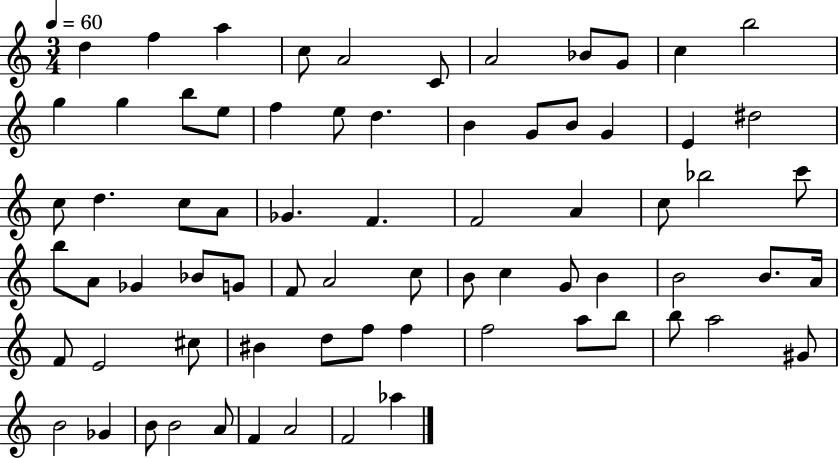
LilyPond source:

{
  \clef treble
  \numericTimeSignature
  \time 3/4
  \key c \major
  \tempo 4 = 60
  d''4 f''4 a''4 | c''8 a'2 c'8 | a'2 bes'8 g'8 | c''4 b''2 | \break g''4 g''4 b''8 e''8 | f''4 e''8 d''4. | b'4 g'8 b'8 g'4 | e'4 dis''2 | \break c''8 d''4. c''8 a'8 | ges'4. f'4. | f'2 a'4 | c''8 bes''2 c'''8 | \break b''8 a'8 ges'4 bes'8 g'8 | f'8 a'2 c''8 | b'8 c''4 g'8 b'4 | b'2 b'8. a'16 | \break f'8 e'2 cis''8 | bis'4 d''8 f''8 f''4 | f''2 a''8 b''8 | b''8 a''2 gis'8 | \break b'2 ges'4 | b'8 b'2 a'8 | f'4 a'2 | f'2 aes''4 | \break \bar "|."
}